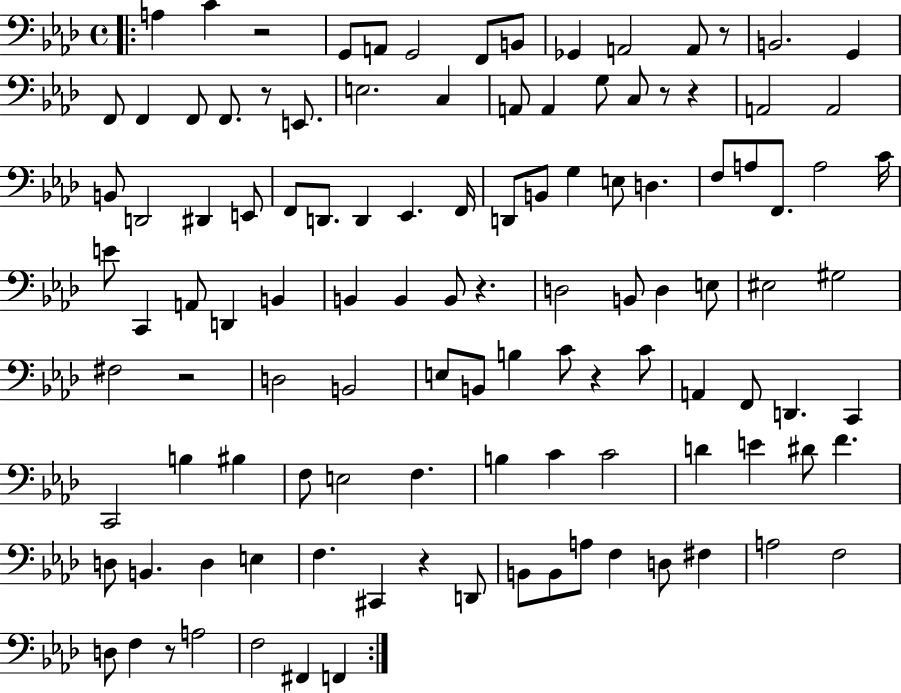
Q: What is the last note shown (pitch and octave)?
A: F2